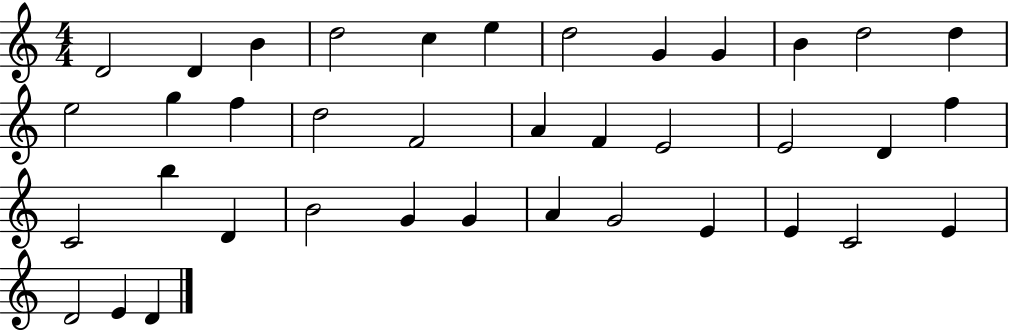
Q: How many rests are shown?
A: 0